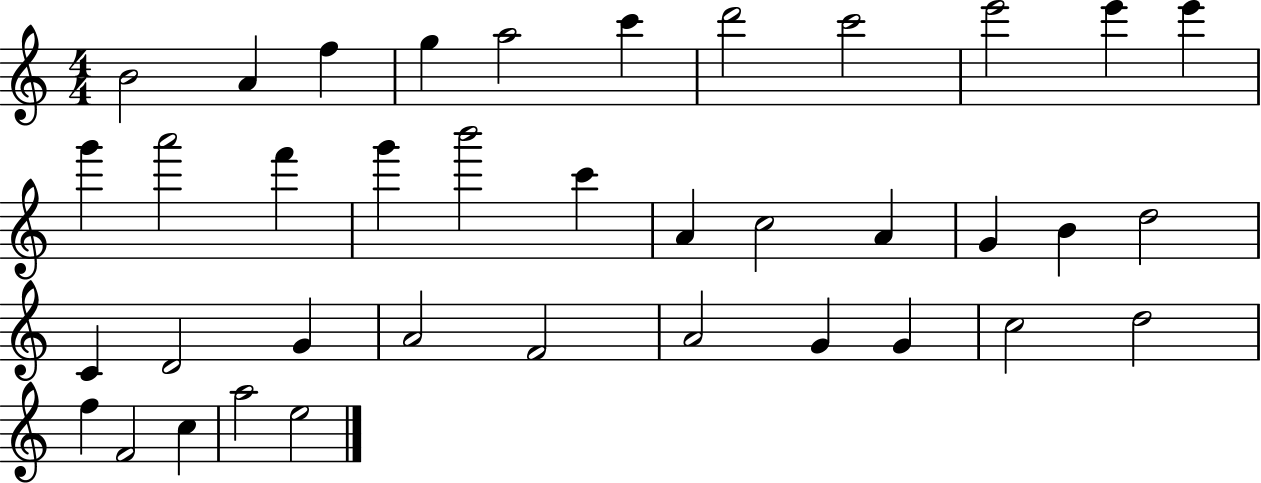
{
  \clef treble
  \numericTimeSignature
  \time 4/4
  \key c \major
  b'2 a'4 f''4 | g''4 a''2 c'''4 | d'''2 c'''2 | e'''2 e'''4 e'''4 | \break g'''4 a'''2 f'''4 | g'''4 b'''2 c'''4 | a'4 c''2 a'4 | g'4 b'4 d''2 | \break c'4 d'2 g'4 | a'2 f'2 | a'2 g'4 g'4 | c''2 d''2 | \break f''4 f'2 c''4 | a''2 e''2 | \bar "|."
}